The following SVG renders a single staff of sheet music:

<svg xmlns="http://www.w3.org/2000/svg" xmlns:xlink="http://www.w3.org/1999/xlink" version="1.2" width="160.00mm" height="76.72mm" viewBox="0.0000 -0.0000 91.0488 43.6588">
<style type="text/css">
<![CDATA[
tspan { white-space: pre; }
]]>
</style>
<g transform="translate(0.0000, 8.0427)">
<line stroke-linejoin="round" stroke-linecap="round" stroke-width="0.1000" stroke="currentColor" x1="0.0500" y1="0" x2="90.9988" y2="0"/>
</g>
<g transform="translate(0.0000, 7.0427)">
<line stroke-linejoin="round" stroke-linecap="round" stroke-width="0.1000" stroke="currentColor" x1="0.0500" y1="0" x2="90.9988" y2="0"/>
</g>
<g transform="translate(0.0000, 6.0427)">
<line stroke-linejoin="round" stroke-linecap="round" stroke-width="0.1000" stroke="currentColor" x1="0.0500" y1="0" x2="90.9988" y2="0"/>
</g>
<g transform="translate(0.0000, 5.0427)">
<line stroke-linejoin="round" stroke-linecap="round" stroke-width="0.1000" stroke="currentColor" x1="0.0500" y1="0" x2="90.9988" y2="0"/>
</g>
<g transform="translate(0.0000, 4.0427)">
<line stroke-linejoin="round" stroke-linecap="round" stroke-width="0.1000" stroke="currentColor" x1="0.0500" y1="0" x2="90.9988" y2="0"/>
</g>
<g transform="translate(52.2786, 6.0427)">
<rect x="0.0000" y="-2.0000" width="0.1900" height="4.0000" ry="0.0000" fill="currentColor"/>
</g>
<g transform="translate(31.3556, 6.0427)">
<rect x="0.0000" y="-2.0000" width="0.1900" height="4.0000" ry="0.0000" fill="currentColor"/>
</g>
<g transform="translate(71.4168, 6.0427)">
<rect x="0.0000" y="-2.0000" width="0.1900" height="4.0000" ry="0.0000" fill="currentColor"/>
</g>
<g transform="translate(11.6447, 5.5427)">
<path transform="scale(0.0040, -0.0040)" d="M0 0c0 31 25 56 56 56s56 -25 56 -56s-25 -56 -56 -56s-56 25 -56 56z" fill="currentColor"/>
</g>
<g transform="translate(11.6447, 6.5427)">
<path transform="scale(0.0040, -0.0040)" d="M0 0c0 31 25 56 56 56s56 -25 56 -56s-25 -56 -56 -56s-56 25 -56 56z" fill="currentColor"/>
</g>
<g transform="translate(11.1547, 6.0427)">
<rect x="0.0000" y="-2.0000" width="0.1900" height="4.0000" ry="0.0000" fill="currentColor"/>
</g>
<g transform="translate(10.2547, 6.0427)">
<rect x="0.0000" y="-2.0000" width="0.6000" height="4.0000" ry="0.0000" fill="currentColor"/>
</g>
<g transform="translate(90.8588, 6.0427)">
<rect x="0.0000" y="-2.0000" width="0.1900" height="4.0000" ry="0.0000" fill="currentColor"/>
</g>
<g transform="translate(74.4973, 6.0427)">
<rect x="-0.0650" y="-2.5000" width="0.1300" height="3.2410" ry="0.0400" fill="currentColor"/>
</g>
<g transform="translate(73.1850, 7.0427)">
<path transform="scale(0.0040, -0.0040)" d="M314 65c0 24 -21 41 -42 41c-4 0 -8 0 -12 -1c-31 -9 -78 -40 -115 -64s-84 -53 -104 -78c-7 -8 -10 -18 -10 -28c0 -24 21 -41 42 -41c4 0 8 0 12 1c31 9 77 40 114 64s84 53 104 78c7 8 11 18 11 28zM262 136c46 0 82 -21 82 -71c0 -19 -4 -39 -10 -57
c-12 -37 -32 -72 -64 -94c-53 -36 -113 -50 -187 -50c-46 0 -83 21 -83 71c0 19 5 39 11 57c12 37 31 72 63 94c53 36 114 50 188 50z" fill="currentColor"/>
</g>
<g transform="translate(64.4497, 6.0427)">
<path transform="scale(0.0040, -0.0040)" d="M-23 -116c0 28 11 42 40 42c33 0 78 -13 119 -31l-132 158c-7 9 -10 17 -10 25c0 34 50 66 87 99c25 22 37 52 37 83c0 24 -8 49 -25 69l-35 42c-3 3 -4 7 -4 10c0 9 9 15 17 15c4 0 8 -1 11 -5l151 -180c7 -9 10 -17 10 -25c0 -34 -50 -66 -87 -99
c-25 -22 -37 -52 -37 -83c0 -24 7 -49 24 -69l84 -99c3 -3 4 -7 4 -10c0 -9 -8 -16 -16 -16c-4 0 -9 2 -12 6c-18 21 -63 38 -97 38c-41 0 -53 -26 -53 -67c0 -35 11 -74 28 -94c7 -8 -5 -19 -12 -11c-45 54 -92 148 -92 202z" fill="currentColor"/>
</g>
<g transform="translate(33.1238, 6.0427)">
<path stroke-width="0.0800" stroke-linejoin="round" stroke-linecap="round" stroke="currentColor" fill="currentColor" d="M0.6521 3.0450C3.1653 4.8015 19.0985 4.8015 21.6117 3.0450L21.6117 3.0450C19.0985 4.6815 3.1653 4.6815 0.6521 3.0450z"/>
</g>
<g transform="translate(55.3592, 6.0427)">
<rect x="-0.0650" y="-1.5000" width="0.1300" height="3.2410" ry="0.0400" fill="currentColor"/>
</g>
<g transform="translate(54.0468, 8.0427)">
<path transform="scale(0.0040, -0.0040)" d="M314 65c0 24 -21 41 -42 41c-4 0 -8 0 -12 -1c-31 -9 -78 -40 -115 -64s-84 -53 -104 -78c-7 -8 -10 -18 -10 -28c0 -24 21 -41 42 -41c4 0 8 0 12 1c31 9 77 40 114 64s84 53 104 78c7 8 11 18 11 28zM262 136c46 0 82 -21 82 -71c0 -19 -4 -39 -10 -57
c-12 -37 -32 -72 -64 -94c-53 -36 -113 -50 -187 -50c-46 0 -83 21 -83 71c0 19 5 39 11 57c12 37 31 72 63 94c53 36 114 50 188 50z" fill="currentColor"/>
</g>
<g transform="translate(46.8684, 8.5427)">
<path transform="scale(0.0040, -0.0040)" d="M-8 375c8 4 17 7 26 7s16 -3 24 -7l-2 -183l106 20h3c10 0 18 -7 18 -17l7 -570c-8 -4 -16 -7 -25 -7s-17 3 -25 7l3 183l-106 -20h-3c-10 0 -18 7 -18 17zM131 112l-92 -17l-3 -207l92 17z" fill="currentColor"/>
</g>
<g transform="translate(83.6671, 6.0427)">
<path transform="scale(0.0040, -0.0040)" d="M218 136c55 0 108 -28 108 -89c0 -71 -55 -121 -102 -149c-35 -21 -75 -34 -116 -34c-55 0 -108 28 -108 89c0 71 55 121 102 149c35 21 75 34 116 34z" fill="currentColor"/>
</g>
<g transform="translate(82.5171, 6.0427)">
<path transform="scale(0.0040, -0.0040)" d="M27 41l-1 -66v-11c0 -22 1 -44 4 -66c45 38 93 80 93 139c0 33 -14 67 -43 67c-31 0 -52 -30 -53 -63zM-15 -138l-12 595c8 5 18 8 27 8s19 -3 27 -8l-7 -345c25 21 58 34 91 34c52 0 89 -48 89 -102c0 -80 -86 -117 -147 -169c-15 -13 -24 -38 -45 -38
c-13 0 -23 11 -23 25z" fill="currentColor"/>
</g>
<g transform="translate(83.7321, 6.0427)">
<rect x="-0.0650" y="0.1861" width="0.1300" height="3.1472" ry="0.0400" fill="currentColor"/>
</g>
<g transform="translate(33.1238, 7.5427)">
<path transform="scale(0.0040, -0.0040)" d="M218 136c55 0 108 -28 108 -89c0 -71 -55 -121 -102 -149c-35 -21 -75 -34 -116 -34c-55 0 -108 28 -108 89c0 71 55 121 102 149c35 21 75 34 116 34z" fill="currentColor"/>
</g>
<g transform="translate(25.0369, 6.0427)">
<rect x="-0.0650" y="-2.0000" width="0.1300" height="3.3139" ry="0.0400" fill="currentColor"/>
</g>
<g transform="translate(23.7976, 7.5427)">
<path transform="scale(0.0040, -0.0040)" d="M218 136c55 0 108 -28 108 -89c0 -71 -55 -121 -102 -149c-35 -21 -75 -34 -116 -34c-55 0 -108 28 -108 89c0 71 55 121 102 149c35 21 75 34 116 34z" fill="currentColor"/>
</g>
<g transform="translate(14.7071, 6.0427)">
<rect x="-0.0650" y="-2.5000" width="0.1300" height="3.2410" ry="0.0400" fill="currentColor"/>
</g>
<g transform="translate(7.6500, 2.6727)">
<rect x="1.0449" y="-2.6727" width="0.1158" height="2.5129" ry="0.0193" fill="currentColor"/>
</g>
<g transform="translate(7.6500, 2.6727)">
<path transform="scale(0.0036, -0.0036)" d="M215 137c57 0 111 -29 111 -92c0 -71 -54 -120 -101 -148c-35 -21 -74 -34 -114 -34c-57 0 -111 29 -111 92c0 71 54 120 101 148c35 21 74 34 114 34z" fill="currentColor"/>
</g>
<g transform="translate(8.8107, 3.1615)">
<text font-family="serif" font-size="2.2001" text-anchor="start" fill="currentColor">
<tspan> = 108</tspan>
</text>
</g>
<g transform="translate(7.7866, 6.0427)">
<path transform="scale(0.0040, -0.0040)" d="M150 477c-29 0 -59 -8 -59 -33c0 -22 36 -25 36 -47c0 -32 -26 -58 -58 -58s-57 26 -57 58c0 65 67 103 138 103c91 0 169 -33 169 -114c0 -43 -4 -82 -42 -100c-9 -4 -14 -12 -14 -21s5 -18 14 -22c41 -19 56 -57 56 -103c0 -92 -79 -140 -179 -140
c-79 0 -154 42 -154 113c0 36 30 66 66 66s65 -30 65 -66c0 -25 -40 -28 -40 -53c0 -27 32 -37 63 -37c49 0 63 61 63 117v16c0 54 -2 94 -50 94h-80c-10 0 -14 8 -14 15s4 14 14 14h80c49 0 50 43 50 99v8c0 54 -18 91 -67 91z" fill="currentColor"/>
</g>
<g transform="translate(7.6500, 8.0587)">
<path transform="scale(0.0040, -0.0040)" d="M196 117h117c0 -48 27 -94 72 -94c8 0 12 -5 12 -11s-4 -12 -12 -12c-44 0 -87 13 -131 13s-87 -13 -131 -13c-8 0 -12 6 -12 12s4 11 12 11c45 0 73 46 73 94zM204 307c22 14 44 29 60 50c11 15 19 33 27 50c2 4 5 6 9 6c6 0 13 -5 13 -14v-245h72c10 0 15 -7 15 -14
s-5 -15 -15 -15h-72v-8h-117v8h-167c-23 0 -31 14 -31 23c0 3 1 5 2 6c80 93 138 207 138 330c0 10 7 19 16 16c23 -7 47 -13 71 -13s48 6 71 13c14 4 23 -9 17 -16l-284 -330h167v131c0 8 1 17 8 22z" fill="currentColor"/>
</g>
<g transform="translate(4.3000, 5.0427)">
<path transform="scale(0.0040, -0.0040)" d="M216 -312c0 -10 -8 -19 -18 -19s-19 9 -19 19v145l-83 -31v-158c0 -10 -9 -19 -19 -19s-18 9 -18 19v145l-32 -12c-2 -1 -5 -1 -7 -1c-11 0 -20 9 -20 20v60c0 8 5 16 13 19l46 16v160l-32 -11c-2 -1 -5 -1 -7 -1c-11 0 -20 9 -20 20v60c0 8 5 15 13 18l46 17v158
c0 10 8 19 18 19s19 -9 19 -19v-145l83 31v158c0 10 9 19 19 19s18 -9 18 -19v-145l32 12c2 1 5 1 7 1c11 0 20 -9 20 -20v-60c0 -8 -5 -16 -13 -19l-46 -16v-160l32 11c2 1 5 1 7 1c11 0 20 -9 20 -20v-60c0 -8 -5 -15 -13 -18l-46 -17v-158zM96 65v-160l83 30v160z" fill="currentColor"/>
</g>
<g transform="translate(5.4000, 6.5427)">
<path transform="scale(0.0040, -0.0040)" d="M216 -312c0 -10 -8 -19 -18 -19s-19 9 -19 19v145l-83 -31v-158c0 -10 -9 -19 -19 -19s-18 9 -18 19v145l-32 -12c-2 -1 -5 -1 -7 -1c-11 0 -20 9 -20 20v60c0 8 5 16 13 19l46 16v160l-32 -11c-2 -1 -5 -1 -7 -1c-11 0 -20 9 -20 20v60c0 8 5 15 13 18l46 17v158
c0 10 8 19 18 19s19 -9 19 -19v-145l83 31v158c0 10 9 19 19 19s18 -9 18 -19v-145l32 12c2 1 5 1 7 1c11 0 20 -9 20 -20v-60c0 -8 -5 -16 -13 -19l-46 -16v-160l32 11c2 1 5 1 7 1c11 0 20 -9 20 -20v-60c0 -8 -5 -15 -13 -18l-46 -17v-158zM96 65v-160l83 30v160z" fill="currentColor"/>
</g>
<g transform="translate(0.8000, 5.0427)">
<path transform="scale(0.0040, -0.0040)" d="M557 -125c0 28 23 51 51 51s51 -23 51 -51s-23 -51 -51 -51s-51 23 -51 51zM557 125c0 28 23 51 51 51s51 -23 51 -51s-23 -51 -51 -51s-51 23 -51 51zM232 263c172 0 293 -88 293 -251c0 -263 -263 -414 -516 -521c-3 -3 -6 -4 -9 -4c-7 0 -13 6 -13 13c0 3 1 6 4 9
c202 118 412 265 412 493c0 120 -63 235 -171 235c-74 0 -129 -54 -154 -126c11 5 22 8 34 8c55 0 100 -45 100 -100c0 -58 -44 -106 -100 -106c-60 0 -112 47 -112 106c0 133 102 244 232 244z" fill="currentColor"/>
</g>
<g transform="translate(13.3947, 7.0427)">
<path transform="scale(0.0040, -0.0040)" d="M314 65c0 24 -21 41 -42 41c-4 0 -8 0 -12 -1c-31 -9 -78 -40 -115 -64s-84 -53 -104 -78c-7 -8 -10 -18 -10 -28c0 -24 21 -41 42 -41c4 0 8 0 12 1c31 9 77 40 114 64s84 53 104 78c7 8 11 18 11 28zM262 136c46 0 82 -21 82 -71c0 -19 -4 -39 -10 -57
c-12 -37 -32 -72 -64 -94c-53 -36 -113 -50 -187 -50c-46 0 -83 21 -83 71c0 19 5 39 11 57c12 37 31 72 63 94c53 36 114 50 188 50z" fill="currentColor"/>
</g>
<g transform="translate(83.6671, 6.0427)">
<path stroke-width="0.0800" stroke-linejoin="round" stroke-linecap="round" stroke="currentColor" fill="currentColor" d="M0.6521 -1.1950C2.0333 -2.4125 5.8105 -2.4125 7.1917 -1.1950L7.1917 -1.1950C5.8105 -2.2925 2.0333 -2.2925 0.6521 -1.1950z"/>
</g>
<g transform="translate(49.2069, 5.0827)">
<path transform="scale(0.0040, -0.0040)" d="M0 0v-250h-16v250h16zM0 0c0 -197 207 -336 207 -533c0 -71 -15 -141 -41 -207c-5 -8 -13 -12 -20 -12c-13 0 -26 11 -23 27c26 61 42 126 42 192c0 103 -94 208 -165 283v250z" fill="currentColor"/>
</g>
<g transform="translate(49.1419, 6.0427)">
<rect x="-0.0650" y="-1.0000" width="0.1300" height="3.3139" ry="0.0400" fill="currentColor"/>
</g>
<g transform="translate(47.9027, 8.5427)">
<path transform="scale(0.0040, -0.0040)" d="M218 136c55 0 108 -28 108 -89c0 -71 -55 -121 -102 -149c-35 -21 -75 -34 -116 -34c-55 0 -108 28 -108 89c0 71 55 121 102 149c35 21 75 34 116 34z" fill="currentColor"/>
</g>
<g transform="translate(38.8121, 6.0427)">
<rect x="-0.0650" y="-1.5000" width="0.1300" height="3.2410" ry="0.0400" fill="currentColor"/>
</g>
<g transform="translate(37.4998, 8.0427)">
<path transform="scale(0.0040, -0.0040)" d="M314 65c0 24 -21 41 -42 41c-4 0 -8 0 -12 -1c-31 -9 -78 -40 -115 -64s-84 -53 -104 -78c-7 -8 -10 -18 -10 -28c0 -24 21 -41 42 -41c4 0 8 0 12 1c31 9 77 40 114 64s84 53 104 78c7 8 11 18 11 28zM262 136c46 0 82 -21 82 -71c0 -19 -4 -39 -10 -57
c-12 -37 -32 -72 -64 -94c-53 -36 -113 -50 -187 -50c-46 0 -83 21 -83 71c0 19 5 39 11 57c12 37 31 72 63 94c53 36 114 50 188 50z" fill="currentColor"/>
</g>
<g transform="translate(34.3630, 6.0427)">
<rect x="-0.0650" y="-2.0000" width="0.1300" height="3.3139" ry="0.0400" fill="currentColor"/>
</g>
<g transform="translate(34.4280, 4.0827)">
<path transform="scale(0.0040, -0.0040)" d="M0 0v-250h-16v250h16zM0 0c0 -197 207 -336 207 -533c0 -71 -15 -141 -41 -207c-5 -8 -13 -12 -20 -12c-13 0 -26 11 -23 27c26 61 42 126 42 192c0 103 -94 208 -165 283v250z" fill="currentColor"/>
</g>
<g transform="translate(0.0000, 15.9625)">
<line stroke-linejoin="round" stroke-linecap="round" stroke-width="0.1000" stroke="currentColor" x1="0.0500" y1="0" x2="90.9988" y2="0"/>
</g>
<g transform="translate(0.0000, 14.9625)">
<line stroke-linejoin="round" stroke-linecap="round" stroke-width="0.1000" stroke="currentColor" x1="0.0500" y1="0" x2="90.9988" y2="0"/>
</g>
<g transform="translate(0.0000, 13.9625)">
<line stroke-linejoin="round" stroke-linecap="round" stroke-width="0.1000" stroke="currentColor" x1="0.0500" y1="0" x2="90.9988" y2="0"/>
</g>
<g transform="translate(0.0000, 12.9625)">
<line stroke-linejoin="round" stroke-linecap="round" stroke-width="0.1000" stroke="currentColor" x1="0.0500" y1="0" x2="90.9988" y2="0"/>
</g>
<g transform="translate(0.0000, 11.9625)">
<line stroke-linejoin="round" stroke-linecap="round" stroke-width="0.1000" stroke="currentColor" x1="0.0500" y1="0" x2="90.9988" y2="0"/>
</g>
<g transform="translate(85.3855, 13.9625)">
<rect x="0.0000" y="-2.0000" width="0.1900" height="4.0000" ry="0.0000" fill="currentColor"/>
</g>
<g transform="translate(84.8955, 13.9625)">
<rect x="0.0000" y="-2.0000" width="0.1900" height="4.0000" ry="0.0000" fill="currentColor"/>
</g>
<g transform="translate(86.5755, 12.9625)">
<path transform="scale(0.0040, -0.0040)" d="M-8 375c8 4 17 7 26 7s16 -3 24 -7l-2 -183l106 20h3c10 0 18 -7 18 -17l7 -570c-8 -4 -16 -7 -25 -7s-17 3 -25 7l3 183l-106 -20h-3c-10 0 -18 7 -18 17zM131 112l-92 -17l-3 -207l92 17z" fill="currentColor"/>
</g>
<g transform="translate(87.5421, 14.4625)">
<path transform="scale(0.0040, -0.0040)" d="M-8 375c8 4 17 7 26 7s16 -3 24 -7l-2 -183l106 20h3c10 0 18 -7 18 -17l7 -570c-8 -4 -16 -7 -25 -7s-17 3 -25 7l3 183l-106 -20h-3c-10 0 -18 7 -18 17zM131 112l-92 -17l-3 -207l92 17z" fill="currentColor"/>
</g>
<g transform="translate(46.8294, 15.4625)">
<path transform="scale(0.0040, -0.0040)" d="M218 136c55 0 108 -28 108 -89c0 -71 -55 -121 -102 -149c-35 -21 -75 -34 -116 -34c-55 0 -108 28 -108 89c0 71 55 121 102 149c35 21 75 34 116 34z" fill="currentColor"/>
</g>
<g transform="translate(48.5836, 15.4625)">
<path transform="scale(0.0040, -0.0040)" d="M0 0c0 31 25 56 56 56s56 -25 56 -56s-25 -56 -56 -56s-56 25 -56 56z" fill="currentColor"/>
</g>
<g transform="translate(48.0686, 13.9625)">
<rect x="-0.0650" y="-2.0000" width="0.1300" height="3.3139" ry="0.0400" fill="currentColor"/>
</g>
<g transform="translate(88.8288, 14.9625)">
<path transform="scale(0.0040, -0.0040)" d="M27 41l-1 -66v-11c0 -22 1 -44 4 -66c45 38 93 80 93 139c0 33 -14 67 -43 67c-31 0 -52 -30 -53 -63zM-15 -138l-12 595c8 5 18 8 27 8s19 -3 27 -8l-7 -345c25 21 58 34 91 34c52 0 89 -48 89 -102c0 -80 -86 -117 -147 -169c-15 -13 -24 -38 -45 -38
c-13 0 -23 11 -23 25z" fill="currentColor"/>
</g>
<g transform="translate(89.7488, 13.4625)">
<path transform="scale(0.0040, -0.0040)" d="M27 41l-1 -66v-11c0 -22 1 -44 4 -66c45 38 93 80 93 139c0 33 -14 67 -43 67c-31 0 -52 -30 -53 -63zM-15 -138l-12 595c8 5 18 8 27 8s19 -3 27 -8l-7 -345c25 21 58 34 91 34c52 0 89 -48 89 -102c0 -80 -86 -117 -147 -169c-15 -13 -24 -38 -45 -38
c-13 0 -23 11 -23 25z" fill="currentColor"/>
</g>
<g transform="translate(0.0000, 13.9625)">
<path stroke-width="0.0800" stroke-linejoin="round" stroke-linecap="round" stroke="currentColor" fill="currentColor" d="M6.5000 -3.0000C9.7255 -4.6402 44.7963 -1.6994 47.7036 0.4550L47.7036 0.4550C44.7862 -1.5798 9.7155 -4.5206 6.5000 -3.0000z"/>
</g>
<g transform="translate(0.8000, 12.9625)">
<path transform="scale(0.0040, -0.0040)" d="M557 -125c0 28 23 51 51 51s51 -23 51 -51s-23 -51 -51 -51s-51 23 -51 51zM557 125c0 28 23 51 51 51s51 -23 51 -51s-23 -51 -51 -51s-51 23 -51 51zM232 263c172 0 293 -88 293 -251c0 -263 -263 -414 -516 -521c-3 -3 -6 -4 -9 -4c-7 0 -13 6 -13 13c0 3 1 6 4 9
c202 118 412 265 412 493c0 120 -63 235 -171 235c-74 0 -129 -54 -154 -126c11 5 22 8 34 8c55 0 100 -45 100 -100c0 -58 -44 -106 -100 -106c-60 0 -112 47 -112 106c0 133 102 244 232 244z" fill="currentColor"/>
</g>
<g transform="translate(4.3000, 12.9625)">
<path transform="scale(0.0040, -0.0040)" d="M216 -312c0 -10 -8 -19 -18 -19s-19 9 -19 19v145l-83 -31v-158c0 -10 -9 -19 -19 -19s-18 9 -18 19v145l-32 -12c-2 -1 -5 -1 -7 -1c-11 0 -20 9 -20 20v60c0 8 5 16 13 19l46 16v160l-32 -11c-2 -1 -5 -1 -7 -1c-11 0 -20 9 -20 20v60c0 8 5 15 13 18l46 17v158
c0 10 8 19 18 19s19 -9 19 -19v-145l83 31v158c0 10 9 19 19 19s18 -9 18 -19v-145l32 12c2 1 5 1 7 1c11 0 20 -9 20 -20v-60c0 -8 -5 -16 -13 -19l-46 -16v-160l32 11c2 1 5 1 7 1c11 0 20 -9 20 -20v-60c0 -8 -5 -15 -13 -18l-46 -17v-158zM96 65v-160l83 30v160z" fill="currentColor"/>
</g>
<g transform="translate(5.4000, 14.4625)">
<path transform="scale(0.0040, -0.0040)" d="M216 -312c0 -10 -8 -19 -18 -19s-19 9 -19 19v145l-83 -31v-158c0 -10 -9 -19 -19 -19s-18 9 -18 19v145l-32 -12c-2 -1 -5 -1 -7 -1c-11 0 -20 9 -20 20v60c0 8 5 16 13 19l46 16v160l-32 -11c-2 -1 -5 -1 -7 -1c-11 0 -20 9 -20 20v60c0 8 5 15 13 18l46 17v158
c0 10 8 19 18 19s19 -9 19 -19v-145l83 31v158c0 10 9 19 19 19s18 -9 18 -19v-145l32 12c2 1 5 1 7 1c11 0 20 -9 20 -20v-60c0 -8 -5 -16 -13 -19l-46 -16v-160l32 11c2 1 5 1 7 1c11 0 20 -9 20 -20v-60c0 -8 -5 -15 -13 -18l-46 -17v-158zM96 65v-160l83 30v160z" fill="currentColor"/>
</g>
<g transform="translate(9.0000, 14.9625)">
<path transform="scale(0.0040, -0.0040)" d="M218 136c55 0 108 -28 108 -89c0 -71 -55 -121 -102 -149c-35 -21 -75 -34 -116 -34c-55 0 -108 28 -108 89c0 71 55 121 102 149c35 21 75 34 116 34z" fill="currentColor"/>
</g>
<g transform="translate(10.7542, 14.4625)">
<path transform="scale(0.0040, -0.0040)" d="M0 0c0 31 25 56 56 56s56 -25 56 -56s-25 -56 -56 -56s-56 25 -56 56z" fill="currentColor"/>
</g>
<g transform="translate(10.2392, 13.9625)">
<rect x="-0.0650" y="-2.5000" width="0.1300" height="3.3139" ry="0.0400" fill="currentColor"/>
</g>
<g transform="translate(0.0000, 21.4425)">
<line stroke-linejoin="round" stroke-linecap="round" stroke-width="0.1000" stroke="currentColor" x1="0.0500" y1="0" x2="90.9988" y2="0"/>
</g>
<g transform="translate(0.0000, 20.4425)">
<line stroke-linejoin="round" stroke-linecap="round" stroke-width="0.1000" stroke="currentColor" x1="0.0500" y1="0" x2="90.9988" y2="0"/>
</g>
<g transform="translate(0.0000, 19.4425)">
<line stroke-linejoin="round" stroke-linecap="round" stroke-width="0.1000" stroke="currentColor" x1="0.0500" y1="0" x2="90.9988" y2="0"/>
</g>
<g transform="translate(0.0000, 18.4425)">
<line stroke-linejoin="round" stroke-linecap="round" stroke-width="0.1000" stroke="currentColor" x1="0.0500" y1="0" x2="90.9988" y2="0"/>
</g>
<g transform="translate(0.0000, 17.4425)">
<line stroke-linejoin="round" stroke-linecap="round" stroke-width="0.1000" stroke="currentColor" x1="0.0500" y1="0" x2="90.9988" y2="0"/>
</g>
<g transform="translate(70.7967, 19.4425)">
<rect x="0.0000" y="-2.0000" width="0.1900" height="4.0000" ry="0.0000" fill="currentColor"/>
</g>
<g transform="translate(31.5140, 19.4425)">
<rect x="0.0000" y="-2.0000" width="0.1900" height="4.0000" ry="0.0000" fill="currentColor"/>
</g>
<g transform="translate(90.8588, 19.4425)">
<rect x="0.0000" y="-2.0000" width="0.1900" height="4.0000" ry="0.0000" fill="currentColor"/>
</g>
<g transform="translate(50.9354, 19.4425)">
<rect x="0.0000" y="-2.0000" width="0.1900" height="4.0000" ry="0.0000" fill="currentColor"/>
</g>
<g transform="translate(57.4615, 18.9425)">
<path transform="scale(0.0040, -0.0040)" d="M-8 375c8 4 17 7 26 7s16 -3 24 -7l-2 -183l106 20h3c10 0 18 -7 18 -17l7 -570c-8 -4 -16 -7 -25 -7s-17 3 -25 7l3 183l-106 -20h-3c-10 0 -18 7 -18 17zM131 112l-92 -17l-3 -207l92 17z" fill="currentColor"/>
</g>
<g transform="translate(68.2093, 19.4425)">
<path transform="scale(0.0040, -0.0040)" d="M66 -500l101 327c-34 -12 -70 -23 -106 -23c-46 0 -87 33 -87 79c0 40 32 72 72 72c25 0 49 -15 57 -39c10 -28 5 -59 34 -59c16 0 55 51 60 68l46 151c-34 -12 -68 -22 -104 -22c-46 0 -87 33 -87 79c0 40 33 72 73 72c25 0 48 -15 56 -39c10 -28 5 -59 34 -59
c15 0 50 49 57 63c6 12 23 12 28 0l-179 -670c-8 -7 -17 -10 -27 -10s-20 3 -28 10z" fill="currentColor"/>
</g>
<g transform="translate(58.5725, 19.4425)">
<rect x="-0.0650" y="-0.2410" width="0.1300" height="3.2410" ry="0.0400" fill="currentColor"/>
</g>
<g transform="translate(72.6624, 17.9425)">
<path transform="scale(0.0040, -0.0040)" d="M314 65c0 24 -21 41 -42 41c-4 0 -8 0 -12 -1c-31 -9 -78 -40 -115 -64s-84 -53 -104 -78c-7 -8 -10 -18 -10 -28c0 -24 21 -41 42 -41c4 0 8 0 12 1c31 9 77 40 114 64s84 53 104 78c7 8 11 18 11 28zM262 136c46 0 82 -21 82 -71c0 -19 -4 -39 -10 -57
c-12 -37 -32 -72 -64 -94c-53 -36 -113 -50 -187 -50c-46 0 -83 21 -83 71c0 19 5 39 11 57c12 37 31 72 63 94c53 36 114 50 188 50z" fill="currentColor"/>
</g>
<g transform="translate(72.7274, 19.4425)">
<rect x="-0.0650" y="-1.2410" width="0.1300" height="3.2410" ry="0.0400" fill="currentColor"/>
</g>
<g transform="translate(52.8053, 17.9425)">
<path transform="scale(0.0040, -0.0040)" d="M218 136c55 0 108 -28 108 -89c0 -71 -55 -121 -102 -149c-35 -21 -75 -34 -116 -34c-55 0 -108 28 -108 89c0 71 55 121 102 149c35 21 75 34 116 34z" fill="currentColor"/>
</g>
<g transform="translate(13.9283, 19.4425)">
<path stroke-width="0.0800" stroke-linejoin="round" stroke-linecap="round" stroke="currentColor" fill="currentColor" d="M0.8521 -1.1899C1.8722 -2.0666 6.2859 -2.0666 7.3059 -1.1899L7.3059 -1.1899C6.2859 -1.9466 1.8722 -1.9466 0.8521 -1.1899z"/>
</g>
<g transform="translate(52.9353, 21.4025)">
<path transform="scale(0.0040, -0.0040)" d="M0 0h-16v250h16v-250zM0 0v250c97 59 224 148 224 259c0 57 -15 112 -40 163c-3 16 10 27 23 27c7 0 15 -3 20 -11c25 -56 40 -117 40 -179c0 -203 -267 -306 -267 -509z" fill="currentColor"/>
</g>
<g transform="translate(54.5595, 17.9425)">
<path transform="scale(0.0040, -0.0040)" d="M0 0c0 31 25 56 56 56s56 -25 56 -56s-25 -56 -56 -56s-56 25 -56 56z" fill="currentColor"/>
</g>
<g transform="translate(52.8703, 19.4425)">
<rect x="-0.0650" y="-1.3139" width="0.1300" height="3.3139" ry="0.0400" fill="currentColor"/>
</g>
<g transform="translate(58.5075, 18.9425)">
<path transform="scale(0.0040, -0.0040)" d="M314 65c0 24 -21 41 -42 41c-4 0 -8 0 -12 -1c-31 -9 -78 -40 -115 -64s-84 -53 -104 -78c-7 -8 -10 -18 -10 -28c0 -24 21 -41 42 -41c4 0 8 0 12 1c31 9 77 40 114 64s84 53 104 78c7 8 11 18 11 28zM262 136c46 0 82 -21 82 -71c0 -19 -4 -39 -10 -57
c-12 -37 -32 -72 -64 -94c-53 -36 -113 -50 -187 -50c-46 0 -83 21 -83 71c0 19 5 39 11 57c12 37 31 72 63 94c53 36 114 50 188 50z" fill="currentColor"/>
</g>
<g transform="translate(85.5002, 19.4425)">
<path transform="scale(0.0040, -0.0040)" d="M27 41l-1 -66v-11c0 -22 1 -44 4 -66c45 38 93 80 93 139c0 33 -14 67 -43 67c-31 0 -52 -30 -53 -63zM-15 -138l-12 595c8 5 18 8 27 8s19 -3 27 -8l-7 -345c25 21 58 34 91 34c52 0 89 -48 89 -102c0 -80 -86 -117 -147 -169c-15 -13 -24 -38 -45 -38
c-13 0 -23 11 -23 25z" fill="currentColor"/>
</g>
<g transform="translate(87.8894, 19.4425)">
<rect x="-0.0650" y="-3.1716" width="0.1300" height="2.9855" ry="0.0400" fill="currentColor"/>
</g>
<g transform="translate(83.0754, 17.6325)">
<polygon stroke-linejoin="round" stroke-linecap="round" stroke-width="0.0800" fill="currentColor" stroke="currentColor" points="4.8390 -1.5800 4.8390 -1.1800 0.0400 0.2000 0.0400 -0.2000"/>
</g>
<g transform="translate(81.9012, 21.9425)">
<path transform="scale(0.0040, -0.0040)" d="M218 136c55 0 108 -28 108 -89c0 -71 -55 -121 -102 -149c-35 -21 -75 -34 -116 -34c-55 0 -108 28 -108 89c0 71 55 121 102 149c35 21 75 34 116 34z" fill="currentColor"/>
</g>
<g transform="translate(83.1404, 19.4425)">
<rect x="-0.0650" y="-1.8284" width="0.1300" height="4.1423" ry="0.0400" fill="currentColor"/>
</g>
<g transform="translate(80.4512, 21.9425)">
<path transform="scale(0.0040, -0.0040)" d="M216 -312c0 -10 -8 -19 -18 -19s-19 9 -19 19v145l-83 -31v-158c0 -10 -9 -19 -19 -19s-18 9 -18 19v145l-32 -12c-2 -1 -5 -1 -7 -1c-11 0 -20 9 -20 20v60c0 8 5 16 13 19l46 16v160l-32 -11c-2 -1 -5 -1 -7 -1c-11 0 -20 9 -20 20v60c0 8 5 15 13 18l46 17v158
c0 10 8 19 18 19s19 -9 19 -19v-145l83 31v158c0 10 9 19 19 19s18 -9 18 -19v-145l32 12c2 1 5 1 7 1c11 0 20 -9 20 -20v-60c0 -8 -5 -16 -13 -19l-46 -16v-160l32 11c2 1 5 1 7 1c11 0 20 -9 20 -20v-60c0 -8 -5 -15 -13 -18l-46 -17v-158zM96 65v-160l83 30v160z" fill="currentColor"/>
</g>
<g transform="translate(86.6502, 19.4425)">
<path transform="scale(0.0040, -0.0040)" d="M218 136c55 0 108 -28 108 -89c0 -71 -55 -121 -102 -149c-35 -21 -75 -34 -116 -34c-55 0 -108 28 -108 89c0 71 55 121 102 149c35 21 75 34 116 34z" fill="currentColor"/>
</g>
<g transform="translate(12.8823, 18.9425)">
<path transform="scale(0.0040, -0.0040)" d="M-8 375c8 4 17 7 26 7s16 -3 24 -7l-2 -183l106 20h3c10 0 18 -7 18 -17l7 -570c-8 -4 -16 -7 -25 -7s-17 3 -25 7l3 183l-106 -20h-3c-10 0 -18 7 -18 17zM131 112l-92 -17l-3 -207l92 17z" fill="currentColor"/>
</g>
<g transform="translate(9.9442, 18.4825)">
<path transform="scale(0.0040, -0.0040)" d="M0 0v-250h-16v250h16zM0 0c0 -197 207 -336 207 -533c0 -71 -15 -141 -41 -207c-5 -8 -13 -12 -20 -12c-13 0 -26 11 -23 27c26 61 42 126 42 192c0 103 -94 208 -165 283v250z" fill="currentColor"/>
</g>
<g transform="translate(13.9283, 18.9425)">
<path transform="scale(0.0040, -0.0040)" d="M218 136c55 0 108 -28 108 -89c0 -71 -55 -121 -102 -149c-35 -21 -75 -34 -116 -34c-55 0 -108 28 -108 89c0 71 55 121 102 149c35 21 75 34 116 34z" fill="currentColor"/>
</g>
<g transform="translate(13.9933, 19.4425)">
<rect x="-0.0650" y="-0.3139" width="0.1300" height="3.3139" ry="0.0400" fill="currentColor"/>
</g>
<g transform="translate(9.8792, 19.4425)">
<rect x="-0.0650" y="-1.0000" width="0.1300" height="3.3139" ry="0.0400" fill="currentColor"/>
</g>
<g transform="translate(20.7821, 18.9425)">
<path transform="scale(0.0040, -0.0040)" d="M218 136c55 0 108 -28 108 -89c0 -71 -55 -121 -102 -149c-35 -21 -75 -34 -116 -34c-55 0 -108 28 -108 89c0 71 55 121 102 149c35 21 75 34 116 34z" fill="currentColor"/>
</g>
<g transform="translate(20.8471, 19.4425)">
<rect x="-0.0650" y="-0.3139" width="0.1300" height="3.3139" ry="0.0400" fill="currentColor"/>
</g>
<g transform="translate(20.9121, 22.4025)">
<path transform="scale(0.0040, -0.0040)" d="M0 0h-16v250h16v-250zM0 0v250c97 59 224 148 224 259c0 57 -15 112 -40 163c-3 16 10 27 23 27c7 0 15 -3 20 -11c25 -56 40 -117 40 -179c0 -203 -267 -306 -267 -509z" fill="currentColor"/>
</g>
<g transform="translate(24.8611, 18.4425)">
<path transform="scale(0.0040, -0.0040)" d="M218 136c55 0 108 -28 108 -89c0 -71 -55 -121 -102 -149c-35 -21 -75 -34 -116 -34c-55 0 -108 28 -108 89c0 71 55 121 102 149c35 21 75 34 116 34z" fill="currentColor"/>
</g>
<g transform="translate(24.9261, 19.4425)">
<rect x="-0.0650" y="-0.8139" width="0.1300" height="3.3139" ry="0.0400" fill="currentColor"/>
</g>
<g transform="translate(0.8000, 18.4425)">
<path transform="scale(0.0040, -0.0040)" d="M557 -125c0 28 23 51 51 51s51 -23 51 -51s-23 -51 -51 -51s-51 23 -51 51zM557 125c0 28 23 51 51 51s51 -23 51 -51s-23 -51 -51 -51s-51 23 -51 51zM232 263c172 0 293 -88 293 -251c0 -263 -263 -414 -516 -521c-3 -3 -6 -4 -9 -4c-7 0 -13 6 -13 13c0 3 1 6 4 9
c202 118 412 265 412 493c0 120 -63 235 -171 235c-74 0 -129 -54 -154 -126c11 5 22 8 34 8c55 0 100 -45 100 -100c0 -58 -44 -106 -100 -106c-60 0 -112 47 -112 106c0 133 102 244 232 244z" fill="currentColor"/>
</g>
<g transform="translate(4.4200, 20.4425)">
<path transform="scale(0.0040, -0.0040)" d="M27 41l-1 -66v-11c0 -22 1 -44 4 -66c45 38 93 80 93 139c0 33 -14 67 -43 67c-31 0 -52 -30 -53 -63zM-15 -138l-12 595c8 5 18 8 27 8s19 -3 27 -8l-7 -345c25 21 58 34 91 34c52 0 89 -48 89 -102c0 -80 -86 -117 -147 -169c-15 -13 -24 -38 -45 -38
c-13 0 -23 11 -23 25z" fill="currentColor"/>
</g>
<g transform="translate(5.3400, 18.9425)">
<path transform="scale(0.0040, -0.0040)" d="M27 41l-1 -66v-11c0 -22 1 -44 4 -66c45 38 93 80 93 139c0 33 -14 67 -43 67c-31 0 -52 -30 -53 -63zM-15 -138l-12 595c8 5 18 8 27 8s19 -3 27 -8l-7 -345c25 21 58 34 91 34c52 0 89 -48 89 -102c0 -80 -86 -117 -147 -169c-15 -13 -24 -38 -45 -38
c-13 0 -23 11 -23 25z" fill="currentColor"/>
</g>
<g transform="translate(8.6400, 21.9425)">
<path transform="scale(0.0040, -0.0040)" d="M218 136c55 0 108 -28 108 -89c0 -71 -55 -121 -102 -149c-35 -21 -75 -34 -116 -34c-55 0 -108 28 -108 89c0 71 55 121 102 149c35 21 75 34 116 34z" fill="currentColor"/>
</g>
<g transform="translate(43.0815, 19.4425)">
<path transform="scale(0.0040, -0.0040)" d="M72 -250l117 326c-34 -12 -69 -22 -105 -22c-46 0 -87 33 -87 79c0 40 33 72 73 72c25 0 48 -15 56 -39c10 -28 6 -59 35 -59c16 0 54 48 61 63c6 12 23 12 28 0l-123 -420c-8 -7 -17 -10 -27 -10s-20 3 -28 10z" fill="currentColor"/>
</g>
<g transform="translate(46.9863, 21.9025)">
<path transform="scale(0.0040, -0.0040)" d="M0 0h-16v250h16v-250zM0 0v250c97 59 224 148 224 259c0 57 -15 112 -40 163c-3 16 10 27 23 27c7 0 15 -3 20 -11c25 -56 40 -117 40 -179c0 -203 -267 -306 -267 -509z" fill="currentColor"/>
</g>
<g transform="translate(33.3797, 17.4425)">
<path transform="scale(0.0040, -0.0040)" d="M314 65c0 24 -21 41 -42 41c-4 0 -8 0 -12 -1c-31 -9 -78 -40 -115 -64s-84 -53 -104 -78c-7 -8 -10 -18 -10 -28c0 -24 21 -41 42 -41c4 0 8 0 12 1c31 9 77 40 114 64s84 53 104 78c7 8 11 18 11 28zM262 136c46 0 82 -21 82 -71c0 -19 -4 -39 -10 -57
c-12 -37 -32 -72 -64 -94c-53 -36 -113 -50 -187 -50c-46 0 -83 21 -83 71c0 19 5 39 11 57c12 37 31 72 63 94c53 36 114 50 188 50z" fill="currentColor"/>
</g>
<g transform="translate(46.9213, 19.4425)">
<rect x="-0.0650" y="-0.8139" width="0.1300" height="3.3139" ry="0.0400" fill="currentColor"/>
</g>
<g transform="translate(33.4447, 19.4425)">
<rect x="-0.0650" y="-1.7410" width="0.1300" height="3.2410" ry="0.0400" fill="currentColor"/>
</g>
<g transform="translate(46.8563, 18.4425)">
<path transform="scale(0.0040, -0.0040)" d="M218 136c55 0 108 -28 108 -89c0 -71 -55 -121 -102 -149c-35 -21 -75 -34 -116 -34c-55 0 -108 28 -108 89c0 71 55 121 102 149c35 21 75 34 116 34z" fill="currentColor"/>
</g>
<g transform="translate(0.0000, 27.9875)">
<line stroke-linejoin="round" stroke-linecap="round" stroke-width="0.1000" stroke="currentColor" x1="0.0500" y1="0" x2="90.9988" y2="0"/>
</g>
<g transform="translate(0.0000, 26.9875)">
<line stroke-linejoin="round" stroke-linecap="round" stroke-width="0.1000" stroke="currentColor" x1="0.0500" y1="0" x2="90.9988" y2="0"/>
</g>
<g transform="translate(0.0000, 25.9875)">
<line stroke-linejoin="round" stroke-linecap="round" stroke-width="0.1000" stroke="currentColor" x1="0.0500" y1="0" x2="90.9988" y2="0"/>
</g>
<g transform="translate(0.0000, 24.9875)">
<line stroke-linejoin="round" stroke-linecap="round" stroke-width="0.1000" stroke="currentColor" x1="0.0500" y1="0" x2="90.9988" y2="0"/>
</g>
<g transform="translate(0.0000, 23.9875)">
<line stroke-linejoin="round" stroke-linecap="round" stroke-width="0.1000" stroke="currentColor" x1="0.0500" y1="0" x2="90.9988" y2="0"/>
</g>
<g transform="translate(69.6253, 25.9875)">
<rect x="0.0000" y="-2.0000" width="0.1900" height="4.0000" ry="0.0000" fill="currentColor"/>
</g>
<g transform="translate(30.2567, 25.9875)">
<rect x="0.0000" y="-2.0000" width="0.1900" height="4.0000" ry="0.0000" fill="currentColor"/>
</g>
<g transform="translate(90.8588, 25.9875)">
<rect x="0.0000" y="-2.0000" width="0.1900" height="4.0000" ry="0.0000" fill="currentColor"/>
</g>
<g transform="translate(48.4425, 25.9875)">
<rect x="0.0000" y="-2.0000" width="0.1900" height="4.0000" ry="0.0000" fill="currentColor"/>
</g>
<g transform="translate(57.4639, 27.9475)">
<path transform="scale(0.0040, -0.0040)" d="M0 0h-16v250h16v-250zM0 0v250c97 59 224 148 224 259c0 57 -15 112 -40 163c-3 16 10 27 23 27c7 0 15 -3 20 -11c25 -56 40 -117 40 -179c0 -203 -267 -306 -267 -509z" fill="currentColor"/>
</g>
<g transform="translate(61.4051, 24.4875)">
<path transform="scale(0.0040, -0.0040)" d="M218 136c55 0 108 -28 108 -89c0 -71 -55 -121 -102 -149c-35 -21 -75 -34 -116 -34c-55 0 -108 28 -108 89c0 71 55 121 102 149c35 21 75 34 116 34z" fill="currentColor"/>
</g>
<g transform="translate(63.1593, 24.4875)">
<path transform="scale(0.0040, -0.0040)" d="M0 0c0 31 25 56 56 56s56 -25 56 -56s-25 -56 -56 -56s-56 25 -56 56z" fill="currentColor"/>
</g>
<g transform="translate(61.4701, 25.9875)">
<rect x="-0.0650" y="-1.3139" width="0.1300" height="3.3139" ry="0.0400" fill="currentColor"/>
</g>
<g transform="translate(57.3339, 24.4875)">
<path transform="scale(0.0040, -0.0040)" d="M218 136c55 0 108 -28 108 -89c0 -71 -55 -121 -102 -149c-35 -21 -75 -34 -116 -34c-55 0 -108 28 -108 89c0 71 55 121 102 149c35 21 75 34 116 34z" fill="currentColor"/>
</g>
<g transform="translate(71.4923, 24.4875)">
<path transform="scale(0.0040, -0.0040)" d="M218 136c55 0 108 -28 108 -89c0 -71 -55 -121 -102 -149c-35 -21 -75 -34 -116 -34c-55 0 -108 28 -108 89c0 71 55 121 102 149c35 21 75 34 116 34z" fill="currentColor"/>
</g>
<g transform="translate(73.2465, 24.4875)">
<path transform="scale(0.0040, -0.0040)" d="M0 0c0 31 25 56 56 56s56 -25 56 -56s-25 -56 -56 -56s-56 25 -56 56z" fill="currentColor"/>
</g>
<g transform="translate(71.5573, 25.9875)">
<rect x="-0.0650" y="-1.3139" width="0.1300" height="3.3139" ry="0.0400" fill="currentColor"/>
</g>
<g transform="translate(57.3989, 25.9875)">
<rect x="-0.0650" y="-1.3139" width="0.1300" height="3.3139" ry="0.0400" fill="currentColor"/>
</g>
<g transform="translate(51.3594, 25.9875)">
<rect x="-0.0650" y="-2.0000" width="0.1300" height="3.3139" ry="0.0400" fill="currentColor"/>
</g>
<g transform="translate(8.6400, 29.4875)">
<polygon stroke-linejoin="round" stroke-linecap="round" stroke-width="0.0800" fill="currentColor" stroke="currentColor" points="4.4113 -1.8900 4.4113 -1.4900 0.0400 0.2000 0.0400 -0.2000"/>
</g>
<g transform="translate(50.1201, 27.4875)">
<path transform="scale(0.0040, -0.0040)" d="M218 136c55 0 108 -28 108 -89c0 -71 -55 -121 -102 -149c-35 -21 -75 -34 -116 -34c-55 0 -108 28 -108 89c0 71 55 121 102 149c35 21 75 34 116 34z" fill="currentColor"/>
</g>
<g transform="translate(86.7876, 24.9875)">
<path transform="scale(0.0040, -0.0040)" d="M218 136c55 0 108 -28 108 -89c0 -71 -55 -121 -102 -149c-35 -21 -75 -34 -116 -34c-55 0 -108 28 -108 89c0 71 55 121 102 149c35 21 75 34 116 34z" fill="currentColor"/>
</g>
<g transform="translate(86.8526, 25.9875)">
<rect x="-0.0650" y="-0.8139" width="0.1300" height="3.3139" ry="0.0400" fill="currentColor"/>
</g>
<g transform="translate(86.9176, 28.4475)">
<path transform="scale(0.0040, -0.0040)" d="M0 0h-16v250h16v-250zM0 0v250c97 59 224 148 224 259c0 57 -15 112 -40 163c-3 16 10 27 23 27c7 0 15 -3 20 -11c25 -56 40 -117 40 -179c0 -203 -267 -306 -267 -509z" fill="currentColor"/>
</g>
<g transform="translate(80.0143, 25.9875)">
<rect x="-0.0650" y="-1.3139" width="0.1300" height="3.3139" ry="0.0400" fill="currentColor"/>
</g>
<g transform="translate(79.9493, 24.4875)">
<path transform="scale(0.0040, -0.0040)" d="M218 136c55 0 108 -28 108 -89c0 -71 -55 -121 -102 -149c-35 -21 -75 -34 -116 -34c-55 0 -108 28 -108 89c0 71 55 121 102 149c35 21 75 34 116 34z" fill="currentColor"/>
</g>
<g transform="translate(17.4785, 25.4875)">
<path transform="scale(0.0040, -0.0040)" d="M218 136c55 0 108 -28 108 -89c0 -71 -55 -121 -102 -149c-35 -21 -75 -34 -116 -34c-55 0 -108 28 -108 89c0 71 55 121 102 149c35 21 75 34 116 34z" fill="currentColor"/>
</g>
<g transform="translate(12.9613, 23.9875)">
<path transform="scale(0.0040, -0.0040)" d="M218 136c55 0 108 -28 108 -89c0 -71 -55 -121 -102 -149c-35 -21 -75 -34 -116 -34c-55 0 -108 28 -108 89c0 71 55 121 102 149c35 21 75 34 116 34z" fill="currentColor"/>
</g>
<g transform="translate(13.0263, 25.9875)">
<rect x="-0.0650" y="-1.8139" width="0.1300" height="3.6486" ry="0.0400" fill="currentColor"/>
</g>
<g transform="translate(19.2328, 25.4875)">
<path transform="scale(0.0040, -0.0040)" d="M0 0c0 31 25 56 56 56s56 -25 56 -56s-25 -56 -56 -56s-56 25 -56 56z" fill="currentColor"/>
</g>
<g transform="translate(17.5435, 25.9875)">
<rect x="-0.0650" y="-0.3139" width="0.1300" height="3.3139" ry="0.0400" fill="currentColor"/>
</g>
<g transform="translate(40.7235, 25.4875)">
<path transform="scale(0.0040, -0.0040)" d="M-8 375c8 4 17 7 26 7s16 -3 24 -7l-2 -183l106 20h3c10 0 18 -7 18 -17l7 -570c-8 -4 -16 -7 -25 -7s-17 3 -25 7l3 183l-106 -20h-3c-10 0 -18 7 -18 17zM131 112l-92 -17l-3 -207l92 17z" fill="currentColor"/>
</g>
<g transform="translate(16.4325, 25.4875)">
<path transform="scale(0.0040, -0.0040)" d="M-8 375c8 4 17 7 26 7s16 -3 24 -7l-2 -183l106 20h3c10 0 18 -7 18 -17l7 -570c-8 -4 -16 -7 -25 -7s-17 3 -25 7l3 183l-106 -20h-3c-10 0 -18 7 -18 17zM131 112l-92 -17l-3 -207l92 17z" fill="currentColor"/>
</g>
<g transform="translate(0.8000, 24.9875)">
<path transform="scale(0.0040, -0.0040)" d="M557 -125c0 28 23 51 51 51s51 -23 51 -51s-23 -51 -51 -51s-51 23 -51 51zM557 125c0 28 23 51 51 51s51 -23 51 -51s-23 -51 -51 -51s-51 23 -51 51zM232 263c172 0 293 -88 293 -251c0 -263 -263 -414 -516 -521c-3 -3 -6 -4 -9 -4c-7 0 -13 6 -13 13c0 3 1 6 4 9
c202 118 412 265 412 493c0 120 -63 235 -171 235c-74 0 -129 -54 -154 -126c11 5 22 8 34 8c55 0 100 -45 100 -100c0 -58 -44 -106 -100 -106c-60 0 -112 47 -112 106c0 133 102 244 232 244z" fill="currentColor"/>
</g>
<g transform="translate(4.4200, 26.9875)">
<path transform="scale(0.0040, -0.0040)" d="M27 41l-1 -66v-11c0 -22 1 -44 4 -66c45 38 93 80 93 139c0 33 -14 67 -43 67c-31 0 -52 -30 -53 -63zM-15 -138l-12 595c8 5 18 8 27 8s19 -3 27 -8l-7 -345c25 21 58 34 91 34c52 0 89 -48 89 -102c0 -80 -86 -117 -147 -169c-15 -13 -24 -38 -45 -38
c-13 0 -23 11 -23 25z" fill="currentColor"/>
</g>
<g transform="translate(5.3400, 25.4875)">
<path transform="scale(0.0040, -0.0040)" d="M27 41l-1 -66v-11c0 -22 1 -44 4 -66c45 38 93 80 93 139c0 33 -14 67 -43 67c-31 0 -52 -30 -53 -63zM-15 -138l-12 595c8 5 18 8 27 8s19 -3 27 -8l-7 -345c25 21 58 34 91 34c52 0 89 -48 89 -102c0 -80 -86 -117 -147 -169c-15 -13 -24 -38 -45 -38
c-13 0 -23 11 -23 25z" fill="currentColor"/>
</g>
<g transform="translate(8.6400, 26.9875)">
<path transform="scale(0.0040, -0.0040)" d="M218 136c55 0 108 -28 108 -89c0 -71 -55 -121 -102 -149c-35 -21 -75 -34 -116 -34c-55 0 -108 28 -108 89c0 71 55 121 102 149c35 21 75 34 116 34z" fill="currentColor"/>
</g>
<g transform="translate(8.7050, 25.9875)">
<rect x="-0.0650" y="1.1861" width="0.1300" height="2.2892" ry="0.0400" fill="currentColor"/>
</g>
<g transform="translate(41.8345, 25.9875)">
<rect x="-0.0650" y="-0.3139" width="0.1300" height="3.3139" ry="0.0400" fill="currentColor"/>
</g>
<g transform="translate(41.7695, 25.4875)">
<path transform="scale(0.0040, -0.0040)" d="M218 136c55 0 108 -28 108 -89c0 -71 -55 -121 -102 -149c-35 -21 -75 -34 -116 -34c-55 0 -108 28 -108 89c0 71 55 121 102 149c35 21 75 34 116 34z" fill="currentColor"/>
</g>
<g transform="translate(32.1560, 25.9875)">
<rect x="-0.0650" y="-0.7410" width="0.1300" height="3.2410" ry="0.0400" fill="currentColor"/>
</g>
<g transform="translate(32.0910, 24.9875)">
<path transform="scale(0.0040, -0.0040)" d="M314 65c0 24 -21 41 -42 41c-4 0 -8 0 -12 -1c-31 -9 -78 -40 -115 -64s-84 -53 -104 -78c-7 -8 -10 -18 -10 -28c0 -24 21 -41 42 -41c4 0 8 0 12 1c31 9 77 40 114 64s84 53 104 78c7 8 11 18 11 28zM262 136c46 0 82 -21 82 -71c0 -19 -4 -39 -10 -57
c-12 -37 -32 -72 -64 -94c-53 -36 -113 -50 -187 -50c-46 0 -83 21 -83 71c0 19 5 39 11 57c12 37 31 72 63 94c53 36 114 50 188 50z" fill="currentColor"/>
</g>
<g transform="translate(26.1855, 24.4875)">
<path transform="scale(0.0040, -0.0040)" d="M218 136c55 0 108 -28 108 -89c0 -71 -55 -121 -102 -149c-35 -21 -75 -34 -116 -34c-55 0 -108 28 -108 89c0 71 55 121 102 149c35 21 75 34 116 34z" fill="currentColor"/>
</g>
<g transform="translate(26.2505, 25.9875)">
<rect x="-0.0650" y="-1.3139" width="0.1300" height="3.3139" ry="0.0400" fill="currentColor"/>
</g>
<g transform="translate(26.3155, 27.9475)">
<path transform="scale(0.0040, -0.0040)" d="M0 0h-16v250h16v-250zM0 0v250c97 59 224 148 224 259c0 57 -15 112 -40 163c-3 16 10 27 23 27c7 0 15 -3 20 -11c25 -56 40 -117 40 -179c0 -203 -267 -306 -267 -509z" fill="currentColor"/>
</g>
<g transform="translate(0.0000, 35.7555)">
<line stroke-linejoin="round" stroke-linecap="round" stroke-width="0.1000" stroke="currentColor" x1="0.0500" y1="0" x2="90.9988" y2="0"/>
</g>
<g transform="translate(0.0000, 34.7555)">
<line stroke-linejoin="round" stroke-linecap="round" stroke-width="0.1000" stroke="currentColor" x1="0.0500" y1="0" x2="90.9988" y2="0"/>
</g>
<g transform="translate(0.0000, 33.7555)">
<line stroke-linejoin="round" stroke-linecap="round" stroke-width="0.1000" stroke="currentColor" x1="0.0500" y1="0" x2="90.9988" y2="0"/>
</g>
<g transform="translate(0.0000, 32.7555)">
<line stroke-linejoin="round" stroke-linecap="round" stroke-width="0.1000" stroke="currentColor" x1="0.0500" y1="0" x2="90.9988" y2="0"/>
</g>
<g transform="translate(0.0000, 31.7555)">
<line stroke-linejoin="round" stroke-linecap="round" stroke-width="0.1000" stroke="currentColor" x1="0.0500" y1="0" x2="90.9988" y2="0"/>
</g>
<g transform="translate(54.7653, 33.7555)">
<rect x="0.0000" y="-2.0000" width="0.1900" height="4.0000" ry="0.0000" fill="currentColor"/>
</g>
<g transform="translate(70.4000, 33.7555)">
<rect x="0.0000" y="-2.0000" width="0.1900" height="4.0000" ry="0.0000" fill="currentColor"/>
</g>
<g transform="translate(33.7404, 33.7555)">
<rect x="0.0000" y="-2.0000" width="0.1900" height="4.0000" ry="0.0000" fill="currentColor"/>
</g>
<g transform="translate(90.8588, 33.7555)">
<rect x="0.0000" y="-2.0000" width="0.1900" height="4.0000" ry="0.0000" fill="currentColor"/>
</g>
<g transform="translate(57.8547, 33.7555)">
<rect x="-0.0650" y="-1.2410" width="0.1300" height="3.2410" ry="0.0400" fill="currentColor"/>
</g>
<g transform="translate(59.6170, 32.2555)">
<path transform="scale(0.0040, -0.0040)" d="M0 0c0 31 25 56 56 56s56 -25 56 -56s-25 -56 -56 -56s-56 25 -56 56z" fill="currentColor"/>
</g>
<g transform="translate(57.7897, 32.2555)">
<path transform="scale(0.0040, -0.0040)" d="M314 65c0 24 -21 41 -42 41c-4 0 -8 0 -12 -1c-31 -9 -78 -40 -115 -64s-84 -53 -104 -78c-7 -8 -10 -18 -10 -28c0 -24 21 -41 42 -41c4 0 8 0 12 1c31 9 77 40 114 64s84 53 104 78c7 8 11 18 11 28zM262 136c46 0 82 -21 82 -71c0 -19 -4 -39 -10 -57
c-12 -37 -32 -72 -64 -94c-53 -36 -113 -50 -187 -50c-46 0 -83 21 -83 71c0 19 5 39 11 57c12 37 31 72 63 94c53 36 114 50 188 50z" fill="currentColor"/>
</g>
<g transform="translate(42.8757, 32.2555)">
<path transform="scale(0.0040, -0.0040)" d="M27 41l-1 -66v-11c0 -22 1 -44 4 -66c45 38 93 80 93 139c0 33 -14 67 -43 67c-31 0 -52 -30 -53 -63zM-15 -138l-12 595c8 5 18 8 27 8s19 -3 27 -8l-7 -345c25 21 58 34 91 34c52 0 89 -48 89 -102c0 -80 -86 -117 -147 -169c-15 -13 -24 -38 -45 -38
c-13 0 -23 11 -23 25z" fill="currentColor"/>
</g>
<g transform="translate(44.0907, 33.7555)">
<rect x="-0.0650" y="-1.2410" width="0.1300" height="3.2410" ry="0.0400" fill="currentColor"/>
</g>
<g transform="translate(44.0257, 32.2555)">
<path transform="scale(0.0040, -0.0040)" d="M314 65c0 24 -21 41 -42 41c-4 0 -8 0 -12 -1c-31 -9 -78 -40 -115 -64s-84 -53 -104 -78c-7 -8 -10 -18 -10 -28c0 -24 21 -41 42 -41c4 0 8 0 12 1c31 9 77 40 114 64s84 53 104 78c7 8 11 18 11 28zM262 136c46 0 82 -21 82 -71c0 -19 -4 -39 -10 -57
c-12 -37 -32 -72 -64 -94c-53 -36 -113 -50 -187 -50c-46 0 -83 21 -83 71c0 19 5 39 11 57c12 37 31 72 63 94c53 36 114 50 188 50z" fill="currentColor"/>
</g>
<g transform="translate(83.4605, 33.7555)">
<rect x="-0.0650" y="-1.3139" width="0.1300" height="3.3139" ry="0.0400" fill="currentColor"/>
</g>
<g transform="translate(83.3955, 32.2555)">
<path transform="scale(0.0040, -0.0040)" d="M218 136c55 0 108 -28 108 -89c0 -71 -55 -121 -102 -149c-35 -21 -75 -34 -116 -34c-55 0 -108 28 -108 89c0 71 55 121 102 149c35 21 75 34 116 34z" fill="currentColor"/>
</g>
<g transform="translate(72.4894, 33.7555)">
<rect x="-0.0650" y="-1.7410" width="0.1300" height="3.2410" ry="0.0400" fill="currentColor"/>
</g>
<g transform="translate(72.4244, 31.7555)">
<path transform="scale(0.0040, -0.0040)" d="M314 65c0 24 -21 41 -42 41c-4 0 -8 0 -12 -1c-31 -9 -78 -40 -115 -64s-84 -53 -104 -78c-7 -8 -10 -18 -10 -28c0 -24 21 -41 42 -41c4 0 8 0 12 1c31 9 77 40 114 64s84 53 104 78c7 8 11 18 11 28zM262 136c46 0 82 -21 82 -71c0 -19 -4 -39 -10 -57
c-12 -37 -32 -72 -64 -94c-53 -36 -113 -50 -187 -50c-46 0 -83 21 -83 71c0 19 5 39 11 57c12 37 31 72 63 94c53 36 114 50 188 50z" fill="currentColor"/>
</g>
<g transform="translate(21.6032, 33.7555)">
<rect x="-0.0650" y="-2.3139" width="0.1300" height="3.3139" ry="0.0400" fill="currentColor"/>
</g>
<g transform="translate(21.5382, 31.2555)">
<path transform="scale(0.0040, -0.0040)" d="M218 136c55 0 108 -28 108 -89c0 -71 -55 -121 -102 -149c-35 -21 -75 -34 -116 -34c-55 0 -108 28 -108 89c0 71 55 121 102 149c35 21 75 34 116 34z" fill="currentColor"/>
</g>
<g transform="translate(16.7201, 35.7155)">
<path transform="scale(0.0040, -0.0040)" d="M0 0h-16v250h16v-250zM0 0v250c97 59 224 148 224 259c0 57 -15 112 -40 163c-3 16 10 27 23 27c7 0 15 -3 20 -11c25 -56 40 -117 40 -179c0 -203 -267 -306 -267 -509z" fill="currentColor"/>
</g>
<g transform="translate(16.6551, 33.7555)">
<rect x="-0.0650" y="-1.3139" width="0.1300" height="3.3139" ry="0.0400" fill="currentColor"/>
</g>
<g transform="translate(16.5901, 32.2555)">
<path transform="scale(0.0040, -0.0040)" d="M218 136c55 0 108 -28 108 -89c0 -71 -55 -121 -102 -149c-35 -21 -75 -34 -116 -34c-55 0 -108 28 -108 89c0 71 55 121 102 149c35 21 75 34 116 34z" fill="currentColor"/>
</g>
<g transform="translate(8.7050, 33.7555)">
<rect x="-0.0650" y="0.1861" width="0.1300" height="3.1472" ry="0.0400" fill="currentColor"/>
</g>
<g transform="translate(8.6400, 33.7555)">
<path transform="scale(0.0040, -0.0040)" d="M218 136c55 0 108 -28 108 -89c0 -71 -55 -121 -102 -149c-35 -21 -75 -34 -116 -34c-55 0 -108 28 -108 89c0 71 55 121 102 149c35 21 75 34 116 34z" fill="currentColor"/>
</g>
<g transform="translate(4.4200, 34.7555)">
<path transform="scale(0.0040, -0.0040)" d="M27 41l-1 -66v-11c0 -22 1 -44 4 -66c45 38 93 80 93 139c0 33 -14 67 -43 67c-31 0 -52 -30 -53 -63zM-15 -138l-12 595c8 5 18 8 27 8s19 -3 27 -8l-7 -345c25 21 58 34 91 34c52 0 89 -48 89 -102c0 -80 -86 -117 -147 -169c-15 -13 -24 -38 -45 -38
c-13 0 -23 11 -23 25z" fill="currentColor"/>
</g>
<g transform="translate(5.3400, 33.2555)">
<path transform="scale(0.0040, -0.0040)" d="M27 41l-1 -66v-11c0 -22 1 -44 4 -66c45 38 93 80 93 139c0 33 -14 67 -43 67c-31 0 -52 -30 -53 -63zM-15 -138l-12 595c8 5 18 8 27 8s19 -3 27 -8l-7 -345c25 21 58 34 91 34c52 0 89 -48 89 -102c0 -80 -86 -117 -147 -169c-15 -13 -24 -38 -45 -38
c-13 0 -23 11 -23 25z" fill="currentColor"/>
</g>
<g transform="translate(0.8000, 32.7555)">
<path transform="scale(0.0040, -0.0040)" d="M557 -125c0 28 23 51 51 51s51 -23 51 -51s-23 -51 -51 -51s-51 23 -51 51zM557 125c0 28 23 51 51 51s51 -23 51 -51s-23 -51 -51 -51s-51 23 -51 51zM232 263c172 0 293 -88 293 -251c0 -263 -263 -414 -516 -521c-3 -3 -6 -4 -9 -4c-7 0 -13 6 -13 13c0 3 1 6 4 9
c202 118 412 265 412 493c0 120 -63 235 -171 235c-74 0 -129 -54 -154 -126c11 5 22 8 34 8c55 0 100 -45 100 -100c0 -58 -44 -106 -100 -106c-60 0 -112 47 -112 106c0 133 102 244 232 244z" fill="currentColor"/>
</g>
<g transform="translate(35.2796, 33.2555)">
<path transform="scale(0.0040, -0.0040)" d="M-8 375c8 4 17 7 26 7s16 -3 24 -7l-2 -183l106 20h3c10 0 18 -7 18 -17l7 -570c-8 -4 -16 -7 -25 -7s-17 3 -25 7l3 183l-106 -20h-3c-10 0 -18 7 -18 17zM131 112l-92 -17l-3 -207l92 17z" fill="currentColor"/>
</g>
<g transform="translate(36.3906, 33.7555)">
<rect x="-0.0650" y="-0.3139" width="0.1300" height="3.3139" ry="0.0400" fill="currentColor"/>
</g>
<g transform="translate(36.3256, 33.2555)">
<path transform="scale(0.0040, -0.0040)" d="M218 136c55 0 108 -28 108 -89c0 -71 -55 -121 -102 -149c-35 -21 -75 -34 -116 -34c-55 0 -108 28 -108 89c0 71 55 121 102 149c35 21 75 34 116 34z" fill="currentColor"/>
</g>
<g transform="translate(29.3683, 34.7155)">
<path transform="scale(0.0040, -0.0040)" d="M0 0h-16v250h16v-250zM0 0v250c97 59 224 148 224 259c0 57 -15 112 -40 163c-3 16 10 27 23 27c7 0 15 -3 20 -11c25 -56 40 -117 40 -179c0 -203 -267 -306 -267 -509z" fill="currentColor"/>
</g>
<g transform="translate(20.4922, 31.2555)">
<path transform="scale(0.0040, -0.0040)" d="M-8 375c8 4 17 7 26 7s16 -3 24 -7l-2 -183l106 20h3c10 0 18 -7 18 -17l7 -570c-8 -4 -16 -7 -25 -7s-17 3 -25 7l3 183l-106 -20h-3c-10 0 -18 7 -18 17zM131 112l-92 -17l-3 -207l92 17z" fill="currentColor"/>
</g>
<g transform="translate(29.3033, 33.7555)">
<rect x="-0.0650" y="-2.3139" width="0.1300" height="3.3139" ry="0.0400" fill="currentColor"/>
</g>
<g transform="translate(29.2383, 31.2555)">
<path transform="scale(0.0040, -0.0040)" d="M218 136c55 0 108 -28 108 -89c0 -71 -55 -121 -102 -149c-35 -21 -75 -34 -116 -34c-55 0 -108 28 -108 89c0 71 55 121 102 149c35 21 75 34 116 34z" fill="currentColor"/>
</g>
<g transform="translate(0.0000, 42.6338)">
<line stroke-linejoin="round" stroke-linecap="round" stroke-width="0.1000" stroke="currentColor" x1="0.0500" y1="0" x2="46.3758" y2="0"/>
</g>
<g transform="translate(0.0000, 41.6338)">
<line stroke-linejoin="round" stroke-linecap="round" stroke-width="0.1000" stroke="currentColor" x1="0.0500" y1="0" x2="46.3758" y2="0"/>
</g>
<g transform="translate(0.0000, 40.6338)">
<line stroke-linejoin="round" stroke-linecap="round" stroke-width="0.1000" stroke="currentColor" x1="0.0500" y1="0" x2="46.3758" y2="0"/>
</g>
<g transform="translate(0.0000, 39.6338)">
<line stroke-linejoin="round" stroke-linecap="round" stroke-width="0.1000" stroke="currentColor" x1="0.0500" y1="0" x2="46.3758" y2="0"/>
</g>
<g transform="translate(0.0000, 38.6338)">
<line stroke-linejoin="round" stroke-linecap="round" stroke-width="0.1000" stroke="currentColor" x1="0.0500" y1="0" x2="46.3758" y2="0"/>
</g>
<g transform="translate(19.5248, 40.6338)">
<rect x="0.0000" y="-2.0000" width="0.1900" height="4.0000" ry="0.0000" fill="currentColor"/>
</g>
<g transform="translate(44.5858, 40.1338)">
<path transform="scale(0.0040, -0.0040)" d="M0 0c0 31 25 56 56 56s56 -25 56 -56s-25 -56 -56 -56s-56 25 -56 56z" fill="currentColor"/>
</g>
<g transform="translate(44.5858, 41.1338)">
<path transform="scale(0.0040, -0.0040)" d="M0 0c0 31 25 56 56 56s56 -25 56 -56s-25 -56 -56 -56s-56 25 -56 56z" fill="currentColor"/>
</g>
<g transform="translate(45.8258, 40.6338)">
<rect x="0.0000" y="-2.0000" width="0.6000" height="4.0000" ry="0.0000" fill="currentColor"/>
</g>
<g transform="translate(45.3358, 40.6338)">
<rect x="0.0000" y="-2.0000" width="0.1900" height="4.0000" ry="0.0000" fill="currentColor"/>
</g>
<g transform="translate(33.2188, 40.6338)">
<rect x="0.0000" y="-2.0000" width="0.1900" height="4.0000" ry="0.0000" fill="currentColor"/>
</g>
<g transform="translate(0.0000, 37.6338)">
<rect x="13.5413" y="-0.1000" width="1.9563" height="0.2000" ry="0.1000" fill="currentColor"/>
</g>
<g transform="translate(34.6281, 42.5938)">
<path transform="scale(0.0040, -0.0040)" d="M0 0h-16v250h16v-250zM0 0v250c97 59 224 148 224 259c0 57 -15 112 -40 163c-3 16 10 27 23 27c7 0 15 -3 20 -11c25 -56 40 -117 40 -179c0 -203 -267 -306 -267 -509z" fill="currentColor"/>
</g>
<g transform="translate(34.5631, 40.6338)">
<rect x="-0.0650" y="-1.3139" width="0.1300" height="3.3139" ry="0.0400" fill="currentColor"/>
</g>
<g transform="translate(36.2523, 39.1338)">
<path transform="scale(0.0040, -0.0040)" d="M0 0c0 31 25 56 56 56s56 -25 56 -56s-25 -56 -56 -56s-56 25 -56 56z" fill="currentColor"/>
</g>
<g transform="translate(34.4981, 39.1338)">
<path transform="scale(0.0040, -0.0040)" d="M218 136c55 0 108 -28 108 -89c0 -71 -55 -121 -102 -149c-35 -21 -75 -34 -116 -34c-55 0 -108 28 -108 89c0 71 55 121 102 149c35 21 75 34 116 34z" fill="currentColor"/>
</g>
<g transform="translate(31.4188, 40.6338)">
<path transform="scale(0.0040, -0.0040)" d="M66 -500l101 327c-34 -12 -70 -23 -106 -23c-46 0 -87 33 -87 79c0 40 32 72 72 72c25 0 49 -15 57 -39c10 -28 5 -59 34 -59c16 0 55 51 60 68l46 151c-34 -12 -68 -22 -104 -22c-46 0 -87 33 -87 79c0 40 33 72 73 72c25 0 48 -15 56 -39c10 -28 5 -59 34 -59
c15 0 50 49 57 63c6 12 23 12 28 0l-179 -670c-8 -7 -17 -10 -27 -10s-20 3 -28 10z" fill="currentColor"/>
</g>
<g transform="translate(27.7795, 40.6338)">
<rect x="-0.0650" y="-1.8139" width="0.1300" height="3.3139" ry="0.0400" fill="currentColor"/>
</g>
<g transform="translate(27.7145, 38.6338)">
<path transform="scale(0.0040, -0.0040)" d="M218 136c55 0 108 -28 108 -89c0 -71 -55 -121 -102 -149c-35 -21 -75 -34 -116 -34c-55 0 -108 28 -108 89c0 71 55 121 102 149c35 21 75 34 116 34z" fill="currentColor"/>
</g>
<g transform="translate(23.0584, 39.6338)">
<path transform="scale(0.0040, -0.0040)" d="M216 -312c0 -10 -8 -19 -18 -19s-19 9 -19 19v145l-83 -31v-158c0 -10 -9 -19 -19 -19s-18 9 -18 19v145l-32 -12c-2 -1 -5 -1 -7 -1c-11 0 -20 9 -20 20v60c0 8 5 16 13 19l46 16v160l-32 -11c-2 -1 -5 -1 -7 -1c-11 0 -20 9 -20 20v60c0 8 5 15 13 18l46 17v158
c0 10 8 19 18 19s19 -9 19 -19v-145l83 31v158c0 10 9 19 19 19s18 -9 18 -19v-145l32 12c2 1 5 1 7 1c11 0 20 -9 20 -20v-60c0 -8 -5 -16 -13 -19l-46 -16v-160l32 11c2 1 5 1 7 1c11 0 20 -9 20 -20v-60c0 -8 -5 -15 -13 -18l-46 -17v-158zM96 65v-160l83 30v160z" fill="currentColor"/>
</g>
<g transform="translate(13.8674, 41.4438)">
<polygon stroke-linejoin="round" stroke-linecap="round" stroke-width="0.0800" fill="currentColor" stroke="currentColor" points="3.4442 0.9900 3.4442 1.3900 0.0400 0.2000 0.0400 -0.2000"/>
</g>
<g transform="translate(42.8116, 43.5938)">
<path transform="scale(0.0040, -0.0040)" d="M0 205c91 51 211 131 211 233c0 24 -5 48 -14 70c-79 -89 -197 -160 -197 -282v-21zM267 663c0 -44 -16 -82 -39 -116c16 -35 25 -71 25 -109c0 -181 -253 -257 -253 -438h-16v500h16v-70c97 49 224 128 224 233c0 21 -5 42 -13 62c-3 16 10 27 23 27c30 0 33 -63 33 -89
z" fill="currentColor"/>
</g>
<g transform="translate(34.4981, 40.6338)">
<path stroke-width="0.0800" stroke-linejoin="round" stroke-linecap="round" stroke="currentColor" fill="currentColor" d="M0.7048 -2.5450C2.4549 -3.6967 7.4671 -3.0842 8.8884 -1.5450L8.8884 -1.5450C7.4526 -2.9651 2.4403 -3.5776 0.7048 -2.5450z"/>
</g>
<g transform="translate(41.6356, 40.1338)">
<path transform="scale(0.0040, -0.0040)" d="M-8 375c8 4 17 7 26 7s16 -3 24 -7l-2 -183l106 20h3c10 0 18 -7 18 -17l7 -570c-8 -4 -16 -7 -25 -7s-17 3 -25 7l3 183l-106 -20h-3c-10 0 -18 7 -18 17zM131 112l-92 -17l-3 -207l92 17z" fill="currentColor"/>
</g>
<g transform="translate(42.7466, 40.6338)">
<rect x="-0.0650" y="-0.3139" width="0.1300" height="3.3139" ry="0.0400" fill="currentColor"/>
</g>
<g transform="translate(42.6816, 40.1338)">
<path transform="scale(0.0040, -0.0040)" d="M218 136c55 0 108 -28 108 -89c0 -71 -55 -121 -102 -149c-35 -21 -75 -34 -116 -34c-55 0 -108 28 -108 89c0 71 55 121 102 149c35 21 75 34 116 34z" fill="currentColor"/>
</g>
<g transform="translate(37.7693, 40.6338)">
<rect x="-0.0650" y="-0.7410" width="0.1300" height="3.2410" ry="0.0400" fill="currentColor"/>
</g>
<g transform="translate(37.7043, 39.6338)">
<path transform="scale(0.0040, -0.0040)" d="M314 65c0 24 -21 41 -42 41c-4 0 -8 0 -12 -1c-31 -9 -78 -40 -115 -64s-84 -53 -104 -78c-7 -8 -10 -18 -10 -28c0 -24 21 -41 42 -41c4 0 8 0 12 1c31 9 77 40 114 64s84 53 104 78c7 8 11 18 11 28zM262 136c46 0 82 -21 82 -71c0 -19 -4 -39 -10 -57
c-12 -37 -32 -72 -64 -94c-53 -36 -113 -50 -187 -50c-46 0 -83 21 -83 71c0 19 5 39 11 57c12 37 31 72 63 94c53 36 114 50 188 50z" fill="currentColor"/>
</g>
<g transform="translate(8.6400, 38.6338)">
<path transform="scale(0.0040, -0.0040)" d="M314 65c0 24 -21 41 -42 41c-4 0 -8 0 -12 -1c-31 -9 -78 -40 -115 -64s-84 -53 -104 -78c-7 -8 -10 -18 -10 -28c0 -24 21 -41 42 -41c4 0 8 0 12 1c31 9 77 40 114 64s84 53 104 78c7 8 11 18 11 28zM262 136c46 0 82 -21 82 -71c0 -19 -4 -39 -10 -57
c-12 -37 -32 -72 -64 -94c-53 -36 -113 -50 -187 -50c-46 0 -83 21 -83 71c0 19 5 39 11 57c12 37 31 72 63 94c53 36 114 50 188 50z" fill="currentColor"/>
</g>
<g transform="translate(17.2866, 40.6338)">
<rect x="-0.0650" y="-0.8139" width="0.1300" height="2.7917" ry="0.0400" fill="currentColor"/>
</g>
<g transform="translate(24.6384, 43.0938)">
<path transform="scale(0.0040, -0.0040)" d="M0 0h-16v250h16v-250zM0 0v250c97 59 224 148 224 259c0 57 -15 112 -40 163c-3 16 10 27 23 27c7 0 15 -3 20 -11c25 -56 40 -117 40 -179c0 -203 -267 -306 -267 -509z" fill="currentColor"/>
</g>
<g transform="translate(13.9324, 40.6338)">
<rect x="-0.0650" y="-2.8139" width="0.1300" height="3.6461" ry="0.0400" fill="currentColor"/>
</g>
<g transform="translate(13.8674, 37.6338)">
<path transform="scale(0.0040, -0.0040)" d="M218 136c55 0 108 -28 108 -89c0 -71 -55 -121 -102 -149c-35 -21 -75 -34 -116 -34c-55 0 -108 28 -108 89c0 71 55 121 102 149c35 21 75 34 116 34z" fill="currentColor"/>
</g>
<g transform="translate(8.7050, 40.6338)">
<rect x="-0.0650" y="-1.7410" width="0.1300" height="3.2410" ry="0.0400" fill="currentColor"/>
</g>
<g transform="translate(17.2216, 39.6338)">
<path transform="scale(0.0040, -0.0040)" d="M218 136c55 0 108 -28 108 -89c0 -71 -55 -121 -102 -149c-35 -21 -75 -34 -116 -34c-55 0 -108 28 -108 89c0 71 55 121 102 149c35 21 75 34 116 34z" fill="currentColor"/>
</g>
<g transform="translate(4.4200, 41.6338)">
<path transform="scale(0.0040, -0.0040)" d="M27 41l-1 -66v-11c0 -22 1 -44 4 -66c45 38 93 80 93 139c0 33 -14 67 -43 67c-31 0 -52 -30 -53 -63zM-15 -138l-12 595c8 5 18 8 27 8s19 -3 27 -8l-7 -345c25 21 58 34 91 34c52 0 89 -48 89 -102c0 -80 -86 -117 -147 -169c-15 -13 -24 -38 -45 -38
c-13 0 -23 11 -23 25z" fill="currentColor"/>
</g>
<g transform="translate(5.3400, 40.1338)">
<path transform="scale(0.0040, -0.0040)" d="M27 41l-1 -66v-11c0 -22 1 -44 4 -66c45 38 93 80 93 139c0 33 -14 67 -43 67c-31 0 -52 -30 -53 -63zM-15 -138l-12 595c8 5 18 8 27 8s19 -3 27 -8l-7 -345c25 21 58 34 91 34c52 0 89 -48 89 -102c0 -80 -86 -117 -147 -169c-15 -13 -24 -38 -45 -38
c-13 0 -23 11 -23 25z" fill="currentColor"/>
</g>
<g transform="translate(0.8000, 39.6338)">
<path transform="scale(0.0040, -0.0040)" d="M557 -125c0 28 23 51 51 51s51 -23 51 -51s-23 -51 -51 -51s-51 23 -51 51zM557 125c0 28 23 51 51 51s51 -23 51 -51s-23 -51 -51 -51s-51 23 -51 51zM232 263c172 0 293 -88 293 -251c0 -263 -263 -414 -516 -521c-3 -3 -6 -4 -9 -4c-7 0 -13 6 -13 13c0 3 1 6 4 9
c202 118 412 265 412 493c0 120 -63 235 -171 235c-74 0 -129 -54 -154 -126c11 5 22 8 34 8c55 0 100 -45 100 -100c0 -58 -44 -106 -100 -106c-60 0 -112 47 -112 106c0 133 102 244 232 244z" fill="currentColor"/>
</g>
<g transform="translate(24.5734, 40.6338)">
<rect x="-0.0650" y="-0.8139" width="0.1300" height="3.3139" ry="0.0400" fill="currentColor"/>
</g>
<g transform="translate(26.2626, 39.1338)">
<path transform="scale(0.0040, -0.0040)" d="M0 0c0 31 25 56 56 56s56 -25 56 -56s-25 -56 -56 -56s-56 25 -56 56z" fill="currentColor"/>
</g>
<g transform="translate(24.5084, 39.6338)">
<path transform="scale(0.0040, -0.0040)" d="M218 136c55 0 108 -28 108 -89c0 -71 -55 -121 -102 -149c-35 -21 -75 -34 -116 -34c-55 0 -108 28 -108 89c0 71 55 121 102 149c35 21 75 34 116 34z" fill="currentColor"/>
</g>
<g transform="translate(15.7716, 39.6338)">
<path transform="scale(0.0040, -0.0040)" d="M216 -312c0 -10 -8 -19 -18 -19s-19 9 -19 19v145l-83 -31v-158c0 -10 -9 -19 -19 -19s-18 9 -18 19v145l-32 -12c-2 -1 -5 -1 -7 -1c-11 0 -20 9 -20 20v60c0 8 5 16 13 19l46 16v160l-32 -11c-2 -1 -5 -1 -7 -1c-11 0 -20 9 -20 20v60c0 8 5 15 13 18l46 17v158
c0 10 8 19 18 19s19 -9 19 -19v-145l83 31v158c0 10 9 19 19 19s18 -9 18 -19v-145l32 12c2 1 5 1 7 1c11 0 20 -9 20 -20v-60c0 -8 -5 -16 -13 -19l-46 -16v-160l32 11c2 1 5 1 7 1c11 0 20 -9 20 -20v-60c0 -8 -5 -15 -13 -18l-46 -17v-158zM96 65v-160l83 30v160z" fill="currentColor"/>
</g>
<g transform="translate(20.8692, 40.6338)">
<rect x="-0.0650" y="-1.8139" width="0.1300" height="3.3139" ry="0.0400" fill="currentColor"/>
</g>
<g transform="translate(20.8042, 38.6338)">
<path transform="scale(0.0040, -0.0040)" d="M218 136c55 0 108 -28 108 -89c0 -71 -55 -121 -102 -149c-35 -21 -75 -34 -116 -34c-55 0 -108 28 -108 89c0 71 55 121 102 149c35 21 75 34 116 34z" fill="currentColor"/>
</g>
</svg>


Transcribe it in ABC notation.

X:1
T:
M:3/4
L:1/8
Q:1/4=108
K:D clef=bass
|: B,,4 A,,2 | (A,, G,,4 =F,, | G,,4) z2 | B,,4 (_D,2 |
B,,3 A,,3) ||
K:Bb clef=bass
F,, =E,2- =E, F,2 | A,4 z F, | G,3/2 =E,4 z/2 | G,4 ^F,, _D, |
B,, A, =E,3 G, | F,4 =E,2 | A,,2 G, G,3 | G,3 G,2 F, |
D,2 G, =B,2 =B, | =E,2 _G,4 | G,6 | A,4 G,2 |
A,4 C ^F, | A,2 ^F,3/2 A,2 z/2 | (G,3/2 F,4 =E,/2) :|